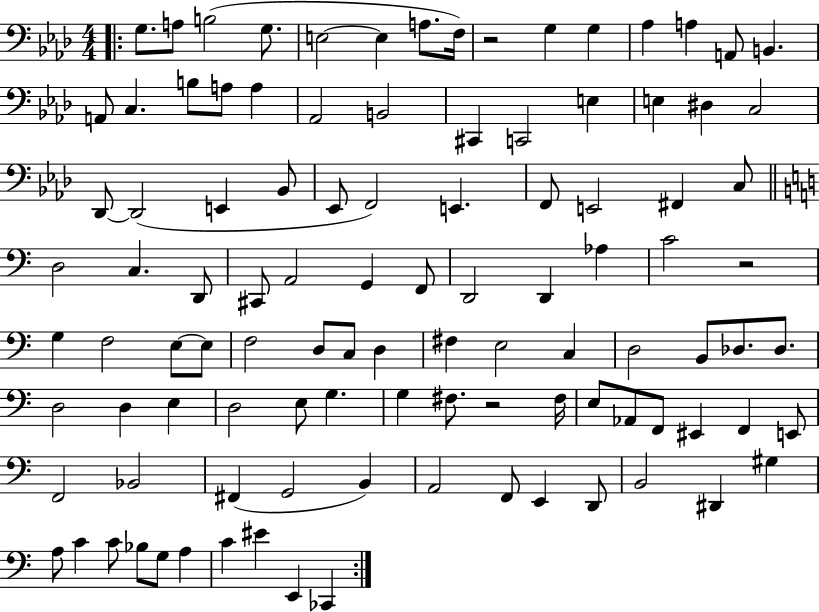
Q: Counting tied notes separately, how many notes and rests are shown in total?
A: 104